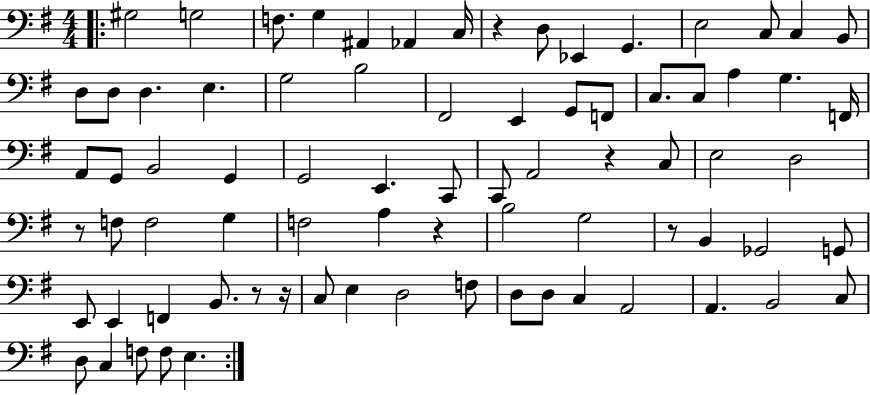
{
  \clef bass
  \numericTimeSignature
  \time 4/4
  \key g \major
  \repeat volta 2 { \bar ".|:" gis2 g2 | f8. g4 ais,4 aes,4 c16 | r4 d8 ees,4 g,4. | e2 c8 c4 b,8 | \break d8 d8 d4. e4. | g2 b2 | fis,2 e,4 g,8 f,8 | c8. c8 a4 g4. f,16 | \break a,8 g,8 b,2 g,4 | g,2 e,4. c,8 | c,8 a,2 r4 c8 | e2 d2 | \break r8 f8 f2 g4 | f2 a4 r4 | b2 g2 | r8 b,4 ges,2 g,8 | \break e,8 e,4 f,4 b,8. r8 r16 | c8 e4 d2 f8 | d8 d8 c4 a,2 | a,4. b,2 c8 | \break d8 c4 f8 f8 e4. | }
}